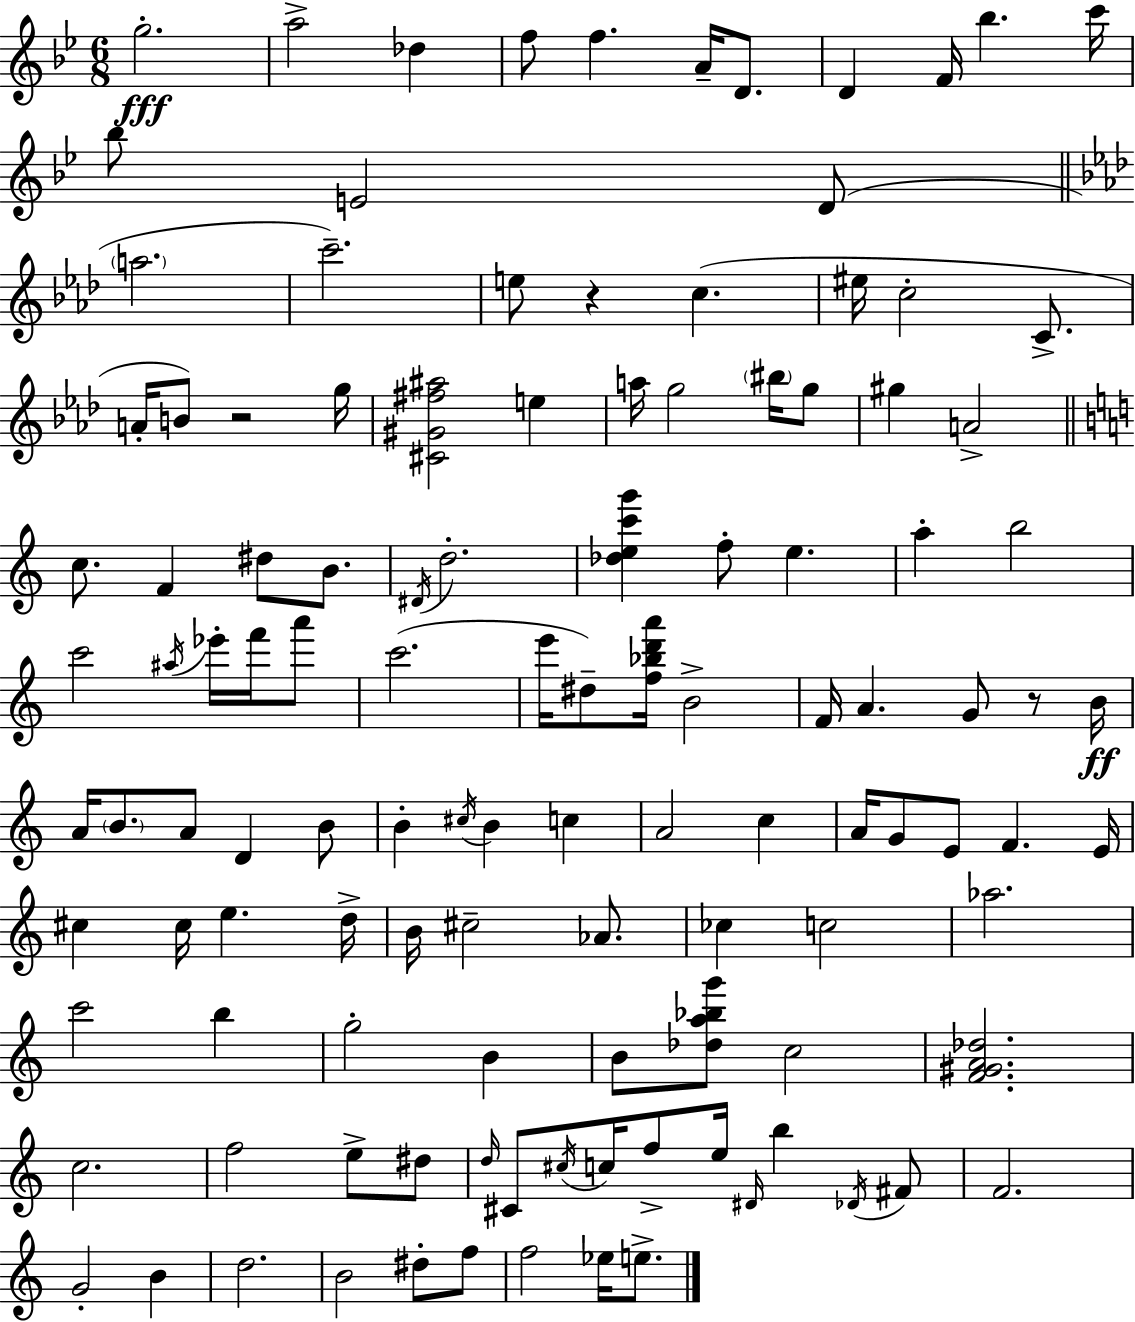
G5/h. A5/h Db5/q F5/e F5/q. A4/s D4/e. D4/q F4/s Bb5/q. C6/s Bb5/e E4/h D4/e A5/h. C6/h. E5/e R/q C5/q. E#5/s C5/h C4/e. A4/s B4/e R/h G5/s [C#4,G#4,F#5,A#5]/h E5/q A5/s G5/h B#5/s G5/e G#5/q A4/h C5/e. F4/q D#5/e B4/e. {D#4/s} D5/h. [Db5,E5,C6,G6]/q F5/e E5/q. A5/q B5/h C6/h {A#5/s} Eb6/s F6/s A6/e C6/h. E6/s D#5/e [F5,Bb5,D6,A6]/s B4/h F4/s A4/q. G4/e R/e B4/s A4/s B4/e. A4/e D4/q B4/e B4/q {C#5/s} B4/q C5/q A4/h C5/q A4/s G4/e E4/e F4/q. E4/s C#5/q C#5/s E5/q. D5/s B4/s C#5/h Ab4/e. Cb5/q C5/h Ab5/h. C6/h B5/q G5/h B4/q B4/e [Db5,A5,Bb5,G6]/e C5/h [F4,G#4,A4,Db5]/h. C5/h. F5/h E5/e D#5/e {D5/s} C#4/e {C#5/s} C5/s F5/e E5/s {D#4/s} B5/q {Db4/s} F#4/e F4/h. G4/h B4/q D5/h. B4/h D#5/e F5/e F5/h Eb5/s E5/e.